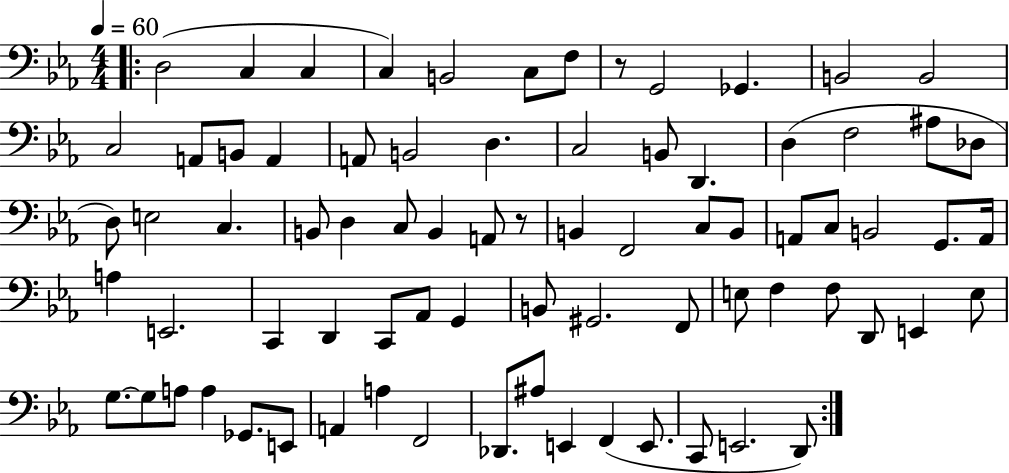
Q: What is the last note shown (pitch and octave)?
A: D2